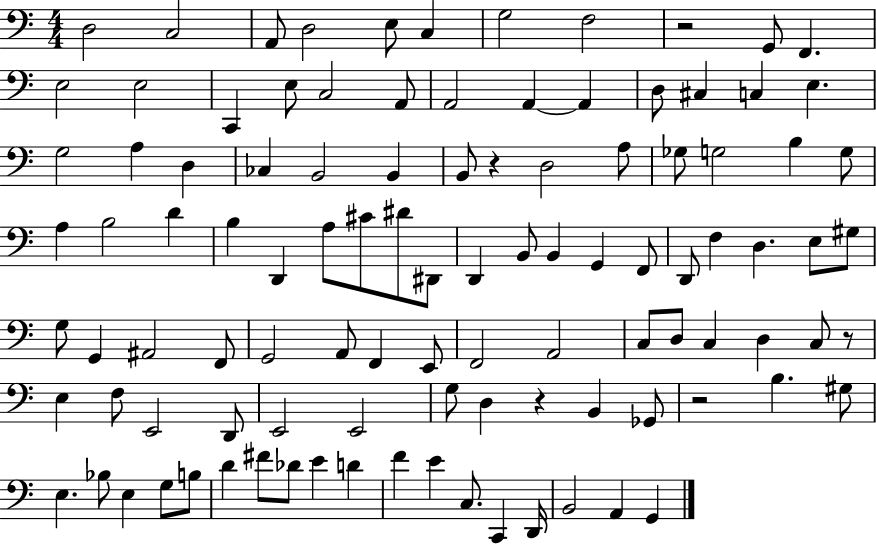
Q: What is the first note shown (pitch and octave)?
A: D3